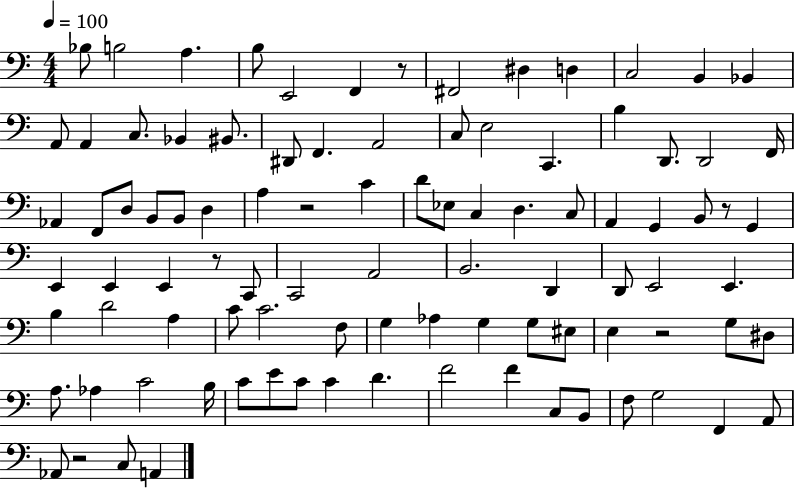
Bb3/e B3/h A3/q. B3/e E2/h F2/q R/e F#2/h D#3/q D3/q C3/h B2/q Bb2/q A2/e A2/q C3/e. Bb2/q B#2/e. D#2/e F2/q. A2/h C3/e E3/h C2/q. B3/q D2/e. D2/h F2/s Ab2/q F2/e D3/e B2/e B2/e D3/q A3/q R/h C4/q D4/e Eb3/e C3/q D3/q. C3/e A2/q G2/q B2/e R/e G2/q E2/q E2/q E2/q R/e C2/e C2/h A2/h B2/h. D2/q D2/e E2/h E2/q. B3/q D4/h A3/q C4/e C4/h. F3/e G3/q Ab3/q G3/q G3/e E#3/e E3/q R/h G3/e D#3/e A3/e. Ab3/q C4/h B3/s C4/e E4/e C4/e C4/q D4/q. F4/h F4/q C3/e B2/e F3/e G3/h F2/q A2/e Ab2/e R/h C3/e A2/q